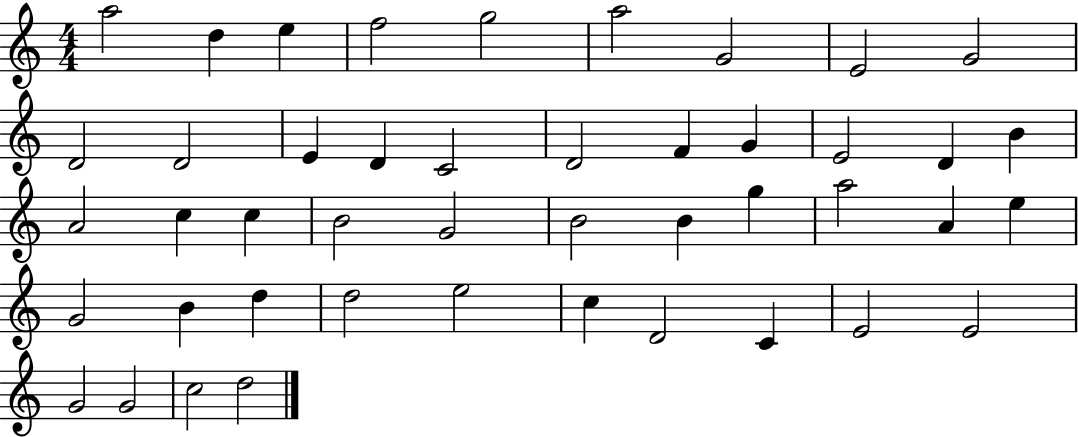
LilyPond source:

{
  \clef treble
  \numericTimeSignature
  \time 4/4
  \key c \major
  a''2 d''4 e''4 | f''2 g''2 | a''2 g'2 | e'2 g'2 | \break d'2 d'2 | e'4 d'4 c'2 | d'2 f'4 g'4 | e'2 d'4 b'4 | \break a'2 c''4 c''4 | b'2 g'2 | b'2 b'4 g''4 | a''2 a'4 e''4 | \break g'2 b'4 d''4 | d''2 e''2 | c''4 d'2 c'4 | e'2 e'2 | \break g'2 g'2 | c''2 d''2 | \bar "|."
}